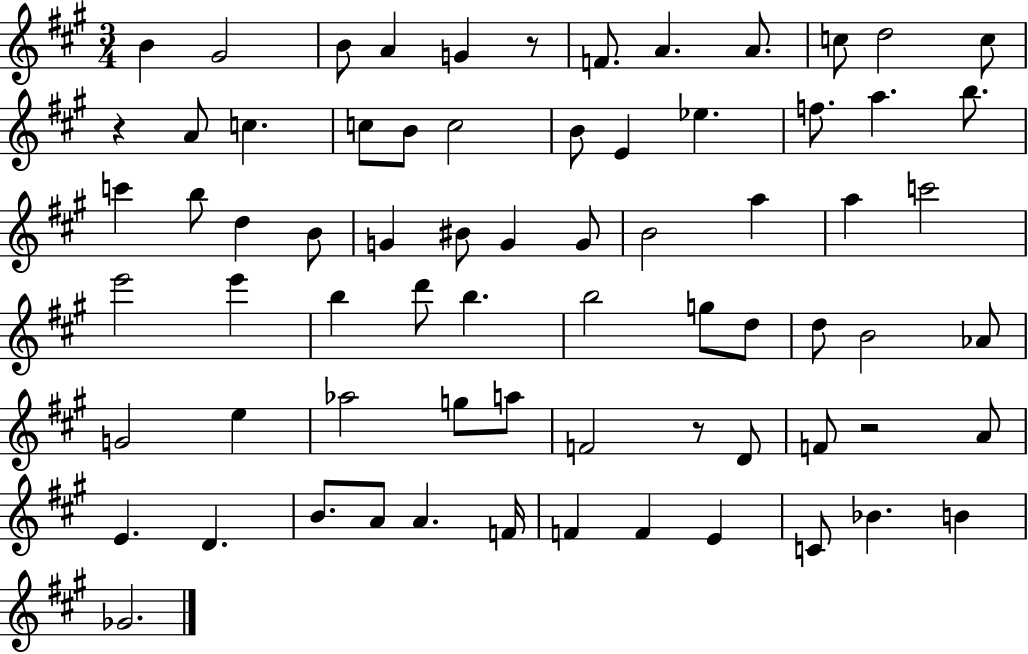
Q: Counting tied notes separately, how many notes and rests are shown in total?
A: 71